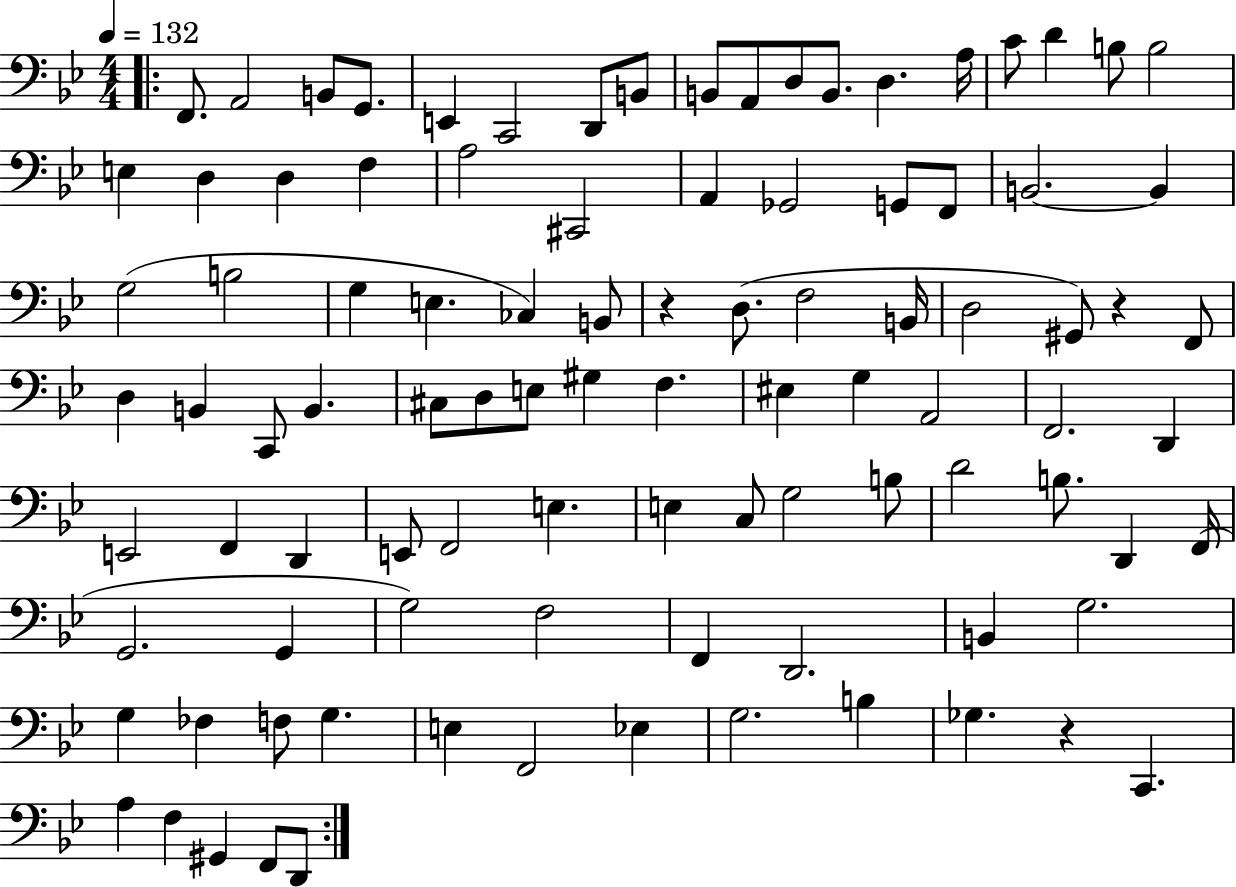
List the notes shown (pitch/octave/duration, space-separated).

F2/e. A2/h B2/e G2/e. E2/q C2/h D2/e B2/e B2/e A2/e D3/e B2/e. D3/q. A3/s C4/e D4/q B3/e B3/h E3/q D3/q D3/q F3/q A3/h C#2/h A2/q Gb2/h G2/e F2/e B2/h. B2/q G3/h B3/h G3/q E3/q. Cb3/q B2/e R/q D3/e. F3/h B2/s D3/h G#2/e R/q F2/e D3/q B2/q C2/e B2/q. C#3/e D3/e E3/e G#3/q F3/q. E#3/q G3/q A2/h F2/h. D2/q E2/h F2/q D2/q E2/e F2/h E3/q. E3/q C3/e G3/h B3/e D4/h B3/e. D2/q F2/s G2/h. G2/q G3/h F3/h F2/q D2/h. B2/q G3/h. G3/q Fb3/q F3/e G3/q. E3/q F2/h Eb3/q G3/h. B3/q Gb3/q. R/q C2/q. A3/q F3/q G#2/q F2/e D2/e